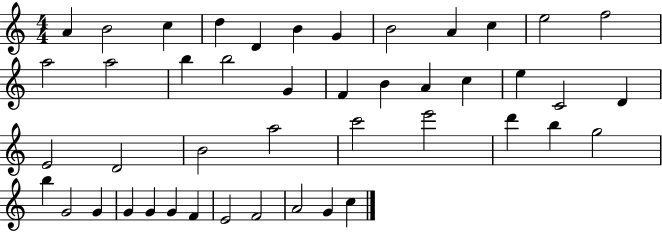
A4/q B4/h C5/q D5/q D4/q B4/q G4/q B4/h A4/q C5/q E5/h F5/h A5/h A5/h B5/q B5/h G4/q F4/q B4/q A4/q C5/q E5/q C4/h D4/q E4/h D4/h B4/h A5/h C6/h E6/h D6/q B5/q G5/h B5/q G4/h G4/q G4/q G4/q G4/q F4/q E4/h F4/h A4/h G4/q C5/q